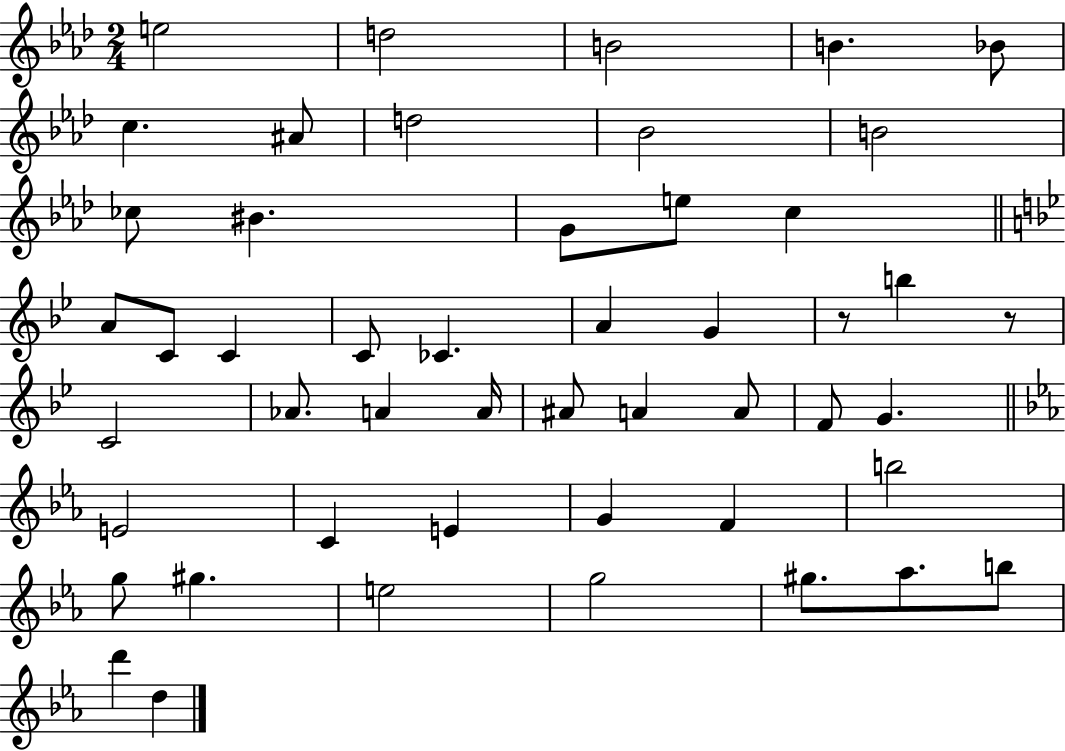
E5/h D5/h B4/h B4/q. Bb4/e C5/q. A#4/e D5/h Bb4/h B4/h Cb5/e B#4/q. G4/e E5/e C5/q A4/e C4/e C4/q C4/e Cb4/q. A4/q G4/q R/e B5/q R/e C4/h Ab4/e. A4/q A4/s A#4/e A4/q A4/e F4/e G4/q. E4/h C4/q E4/q G4/q F4/q B5/h G5/e G#5/q. E5/h G5/h G#5/e. Ab5/e. B5/e D6/q D5/q